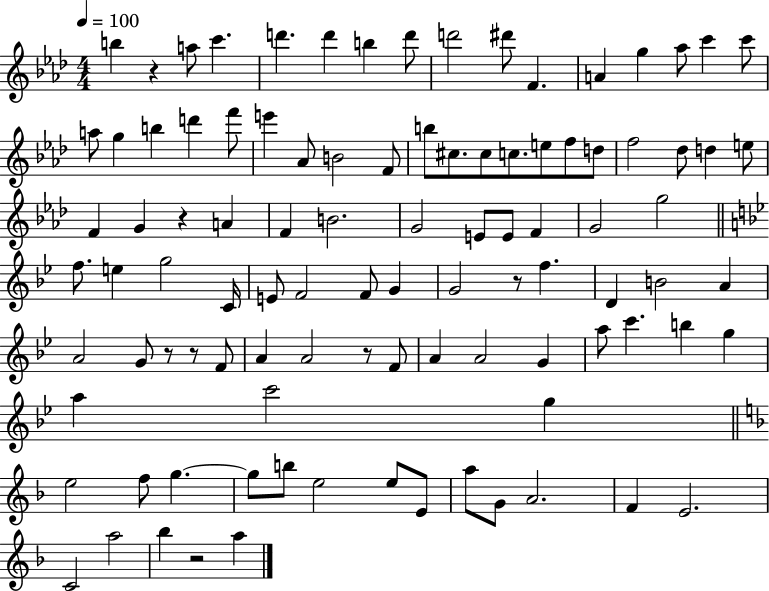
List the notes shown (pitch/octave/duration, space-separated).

B5/q R/q A5/e C6/q. D6/q. D6/q B5/q D6/e D6/h D#6/e F4/q. A4/q G5/q Ab5/e C6/q C6/e A5/e G5/q B5/q D6/q F6/e E6/q Ab4/e B4/h F4/e B5/e C#5/e. C#5/e C5/e. E5/e F5/e D5/e F5/h Db5/e D5/q E5/e F4/q G4/q R/q A4/q F4/q B4/h. G4/h E4/e E4/e F4/q G4/h G5/h F5/e. E5/q G5/h C4/s E4/e F4/h F4/e G4/q G4/h R/e F5/q. D4/q B4/h A4/q A4/h G4/e R/e R/e F4/e A4/q A4/h R/e F4/e A4/q A4/h G4/q A5/e C6/q. B5/q G5/q A5/q C6/h G5/q E5/h F5/e G5/q. G5/e B5/e E5/h E5/e E4/e A5/e G4/e A4/h. F4/q E4/h. C4/h A5/h Bb5/q R/h A5/q